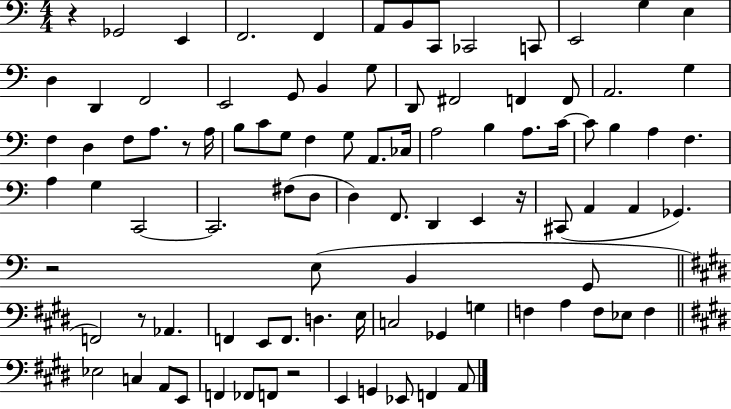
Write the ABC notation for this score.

X:1
T:
M:4/4
L:1/8
K:C clef=bass
z2 _G,,4 E,,2 | F,,6 F,,2 | A,, B,, C,, _C,,4 =C,, | E,,4 G,2 E,2 |
D,2 D,,2 F,,4 | E,,4 G,, B,,2 G, | D,, ^F,,4 =F,,2 =F,, | A,,6 G,2 |
F,2 D,2 F, A,3/2 z A,/2 | B, C G, F,2 G, A,,3/2 _C,/2 | A,4 B,2 A,3/2 C/2- | C B,2 A,2 F,3 |
A,2 G,2 C,,4- | C,,6 (^F, D, | D,2) F,,3/2 D,,2 E,,2 z/2 | (^C,, A,,2 A,,2 _G,,3) |
z4 (E, B,,2 G,, ||
K:E clef=bass
=F,,4) z _A,,3 | =F,,2 E,, =F,,3/2 =D,3 E,/2 | =C,4 _G,,2 =G,2 | =F,2 A,2 =F, _E, =F,2 ||
K:E clef=bass
_E,4 =C,2 A,, =E,, | =F,,2 _F,, =F,, z4 | E,,2 =G,,2 _E,, =F,,2 A,, |]